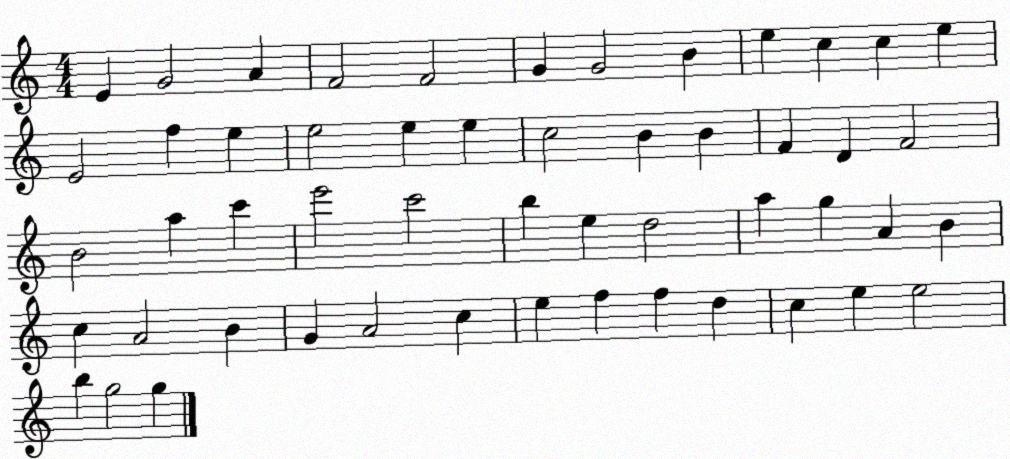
X:1
T:
M:4/4
L:1/8
K:C
E2 G4 A2 | F4 F4 | G2 G4 B2 | e2 c2 c2 e2 |
E4 f2 e2 | e4 e2 e2 | c4 B2 B2 | F2 D2 F4 |
B4 a2 c'2 | e'4 c'4 | b2 e2 d4 | a2 g2 A2 B2 |
c2 A4 B2 | G2 A4 c2 | e2 f2 f2 d2 | c2 e2 e4 |
b2 g4 g2 |]